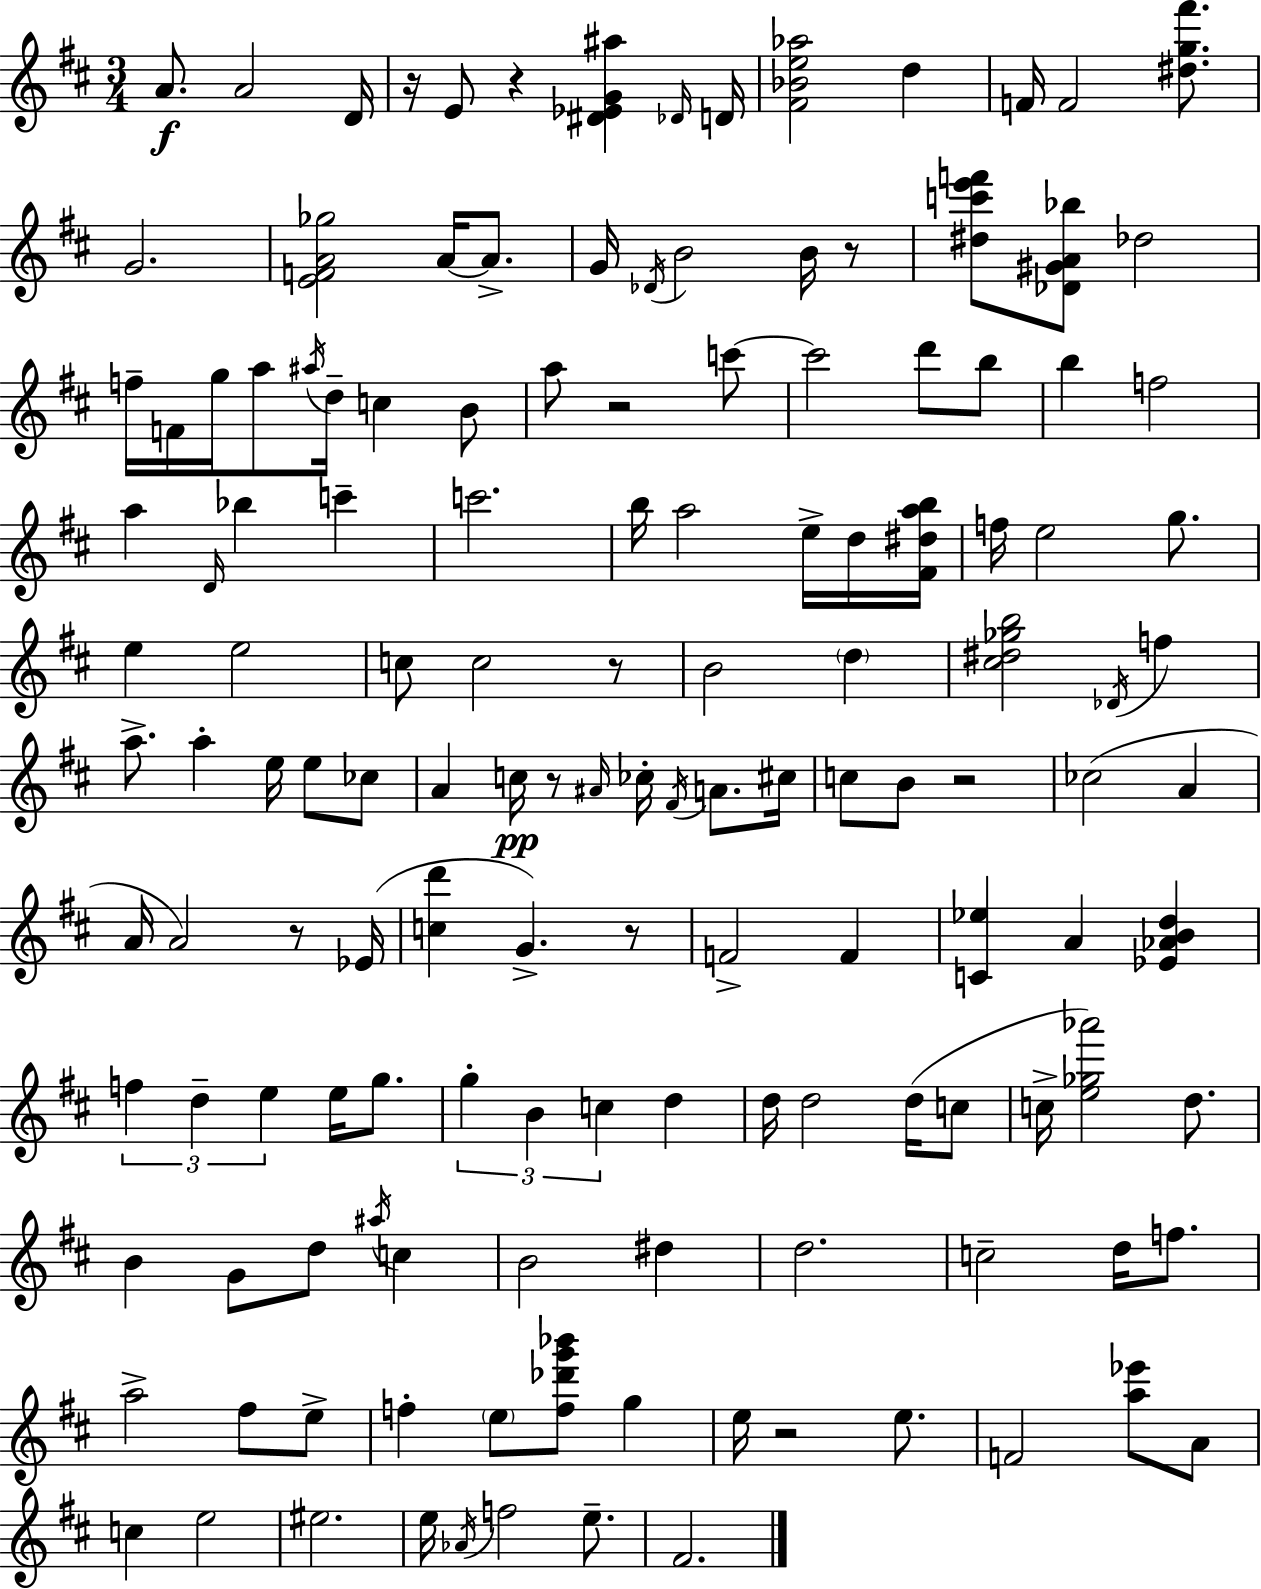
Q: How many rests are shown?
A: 10